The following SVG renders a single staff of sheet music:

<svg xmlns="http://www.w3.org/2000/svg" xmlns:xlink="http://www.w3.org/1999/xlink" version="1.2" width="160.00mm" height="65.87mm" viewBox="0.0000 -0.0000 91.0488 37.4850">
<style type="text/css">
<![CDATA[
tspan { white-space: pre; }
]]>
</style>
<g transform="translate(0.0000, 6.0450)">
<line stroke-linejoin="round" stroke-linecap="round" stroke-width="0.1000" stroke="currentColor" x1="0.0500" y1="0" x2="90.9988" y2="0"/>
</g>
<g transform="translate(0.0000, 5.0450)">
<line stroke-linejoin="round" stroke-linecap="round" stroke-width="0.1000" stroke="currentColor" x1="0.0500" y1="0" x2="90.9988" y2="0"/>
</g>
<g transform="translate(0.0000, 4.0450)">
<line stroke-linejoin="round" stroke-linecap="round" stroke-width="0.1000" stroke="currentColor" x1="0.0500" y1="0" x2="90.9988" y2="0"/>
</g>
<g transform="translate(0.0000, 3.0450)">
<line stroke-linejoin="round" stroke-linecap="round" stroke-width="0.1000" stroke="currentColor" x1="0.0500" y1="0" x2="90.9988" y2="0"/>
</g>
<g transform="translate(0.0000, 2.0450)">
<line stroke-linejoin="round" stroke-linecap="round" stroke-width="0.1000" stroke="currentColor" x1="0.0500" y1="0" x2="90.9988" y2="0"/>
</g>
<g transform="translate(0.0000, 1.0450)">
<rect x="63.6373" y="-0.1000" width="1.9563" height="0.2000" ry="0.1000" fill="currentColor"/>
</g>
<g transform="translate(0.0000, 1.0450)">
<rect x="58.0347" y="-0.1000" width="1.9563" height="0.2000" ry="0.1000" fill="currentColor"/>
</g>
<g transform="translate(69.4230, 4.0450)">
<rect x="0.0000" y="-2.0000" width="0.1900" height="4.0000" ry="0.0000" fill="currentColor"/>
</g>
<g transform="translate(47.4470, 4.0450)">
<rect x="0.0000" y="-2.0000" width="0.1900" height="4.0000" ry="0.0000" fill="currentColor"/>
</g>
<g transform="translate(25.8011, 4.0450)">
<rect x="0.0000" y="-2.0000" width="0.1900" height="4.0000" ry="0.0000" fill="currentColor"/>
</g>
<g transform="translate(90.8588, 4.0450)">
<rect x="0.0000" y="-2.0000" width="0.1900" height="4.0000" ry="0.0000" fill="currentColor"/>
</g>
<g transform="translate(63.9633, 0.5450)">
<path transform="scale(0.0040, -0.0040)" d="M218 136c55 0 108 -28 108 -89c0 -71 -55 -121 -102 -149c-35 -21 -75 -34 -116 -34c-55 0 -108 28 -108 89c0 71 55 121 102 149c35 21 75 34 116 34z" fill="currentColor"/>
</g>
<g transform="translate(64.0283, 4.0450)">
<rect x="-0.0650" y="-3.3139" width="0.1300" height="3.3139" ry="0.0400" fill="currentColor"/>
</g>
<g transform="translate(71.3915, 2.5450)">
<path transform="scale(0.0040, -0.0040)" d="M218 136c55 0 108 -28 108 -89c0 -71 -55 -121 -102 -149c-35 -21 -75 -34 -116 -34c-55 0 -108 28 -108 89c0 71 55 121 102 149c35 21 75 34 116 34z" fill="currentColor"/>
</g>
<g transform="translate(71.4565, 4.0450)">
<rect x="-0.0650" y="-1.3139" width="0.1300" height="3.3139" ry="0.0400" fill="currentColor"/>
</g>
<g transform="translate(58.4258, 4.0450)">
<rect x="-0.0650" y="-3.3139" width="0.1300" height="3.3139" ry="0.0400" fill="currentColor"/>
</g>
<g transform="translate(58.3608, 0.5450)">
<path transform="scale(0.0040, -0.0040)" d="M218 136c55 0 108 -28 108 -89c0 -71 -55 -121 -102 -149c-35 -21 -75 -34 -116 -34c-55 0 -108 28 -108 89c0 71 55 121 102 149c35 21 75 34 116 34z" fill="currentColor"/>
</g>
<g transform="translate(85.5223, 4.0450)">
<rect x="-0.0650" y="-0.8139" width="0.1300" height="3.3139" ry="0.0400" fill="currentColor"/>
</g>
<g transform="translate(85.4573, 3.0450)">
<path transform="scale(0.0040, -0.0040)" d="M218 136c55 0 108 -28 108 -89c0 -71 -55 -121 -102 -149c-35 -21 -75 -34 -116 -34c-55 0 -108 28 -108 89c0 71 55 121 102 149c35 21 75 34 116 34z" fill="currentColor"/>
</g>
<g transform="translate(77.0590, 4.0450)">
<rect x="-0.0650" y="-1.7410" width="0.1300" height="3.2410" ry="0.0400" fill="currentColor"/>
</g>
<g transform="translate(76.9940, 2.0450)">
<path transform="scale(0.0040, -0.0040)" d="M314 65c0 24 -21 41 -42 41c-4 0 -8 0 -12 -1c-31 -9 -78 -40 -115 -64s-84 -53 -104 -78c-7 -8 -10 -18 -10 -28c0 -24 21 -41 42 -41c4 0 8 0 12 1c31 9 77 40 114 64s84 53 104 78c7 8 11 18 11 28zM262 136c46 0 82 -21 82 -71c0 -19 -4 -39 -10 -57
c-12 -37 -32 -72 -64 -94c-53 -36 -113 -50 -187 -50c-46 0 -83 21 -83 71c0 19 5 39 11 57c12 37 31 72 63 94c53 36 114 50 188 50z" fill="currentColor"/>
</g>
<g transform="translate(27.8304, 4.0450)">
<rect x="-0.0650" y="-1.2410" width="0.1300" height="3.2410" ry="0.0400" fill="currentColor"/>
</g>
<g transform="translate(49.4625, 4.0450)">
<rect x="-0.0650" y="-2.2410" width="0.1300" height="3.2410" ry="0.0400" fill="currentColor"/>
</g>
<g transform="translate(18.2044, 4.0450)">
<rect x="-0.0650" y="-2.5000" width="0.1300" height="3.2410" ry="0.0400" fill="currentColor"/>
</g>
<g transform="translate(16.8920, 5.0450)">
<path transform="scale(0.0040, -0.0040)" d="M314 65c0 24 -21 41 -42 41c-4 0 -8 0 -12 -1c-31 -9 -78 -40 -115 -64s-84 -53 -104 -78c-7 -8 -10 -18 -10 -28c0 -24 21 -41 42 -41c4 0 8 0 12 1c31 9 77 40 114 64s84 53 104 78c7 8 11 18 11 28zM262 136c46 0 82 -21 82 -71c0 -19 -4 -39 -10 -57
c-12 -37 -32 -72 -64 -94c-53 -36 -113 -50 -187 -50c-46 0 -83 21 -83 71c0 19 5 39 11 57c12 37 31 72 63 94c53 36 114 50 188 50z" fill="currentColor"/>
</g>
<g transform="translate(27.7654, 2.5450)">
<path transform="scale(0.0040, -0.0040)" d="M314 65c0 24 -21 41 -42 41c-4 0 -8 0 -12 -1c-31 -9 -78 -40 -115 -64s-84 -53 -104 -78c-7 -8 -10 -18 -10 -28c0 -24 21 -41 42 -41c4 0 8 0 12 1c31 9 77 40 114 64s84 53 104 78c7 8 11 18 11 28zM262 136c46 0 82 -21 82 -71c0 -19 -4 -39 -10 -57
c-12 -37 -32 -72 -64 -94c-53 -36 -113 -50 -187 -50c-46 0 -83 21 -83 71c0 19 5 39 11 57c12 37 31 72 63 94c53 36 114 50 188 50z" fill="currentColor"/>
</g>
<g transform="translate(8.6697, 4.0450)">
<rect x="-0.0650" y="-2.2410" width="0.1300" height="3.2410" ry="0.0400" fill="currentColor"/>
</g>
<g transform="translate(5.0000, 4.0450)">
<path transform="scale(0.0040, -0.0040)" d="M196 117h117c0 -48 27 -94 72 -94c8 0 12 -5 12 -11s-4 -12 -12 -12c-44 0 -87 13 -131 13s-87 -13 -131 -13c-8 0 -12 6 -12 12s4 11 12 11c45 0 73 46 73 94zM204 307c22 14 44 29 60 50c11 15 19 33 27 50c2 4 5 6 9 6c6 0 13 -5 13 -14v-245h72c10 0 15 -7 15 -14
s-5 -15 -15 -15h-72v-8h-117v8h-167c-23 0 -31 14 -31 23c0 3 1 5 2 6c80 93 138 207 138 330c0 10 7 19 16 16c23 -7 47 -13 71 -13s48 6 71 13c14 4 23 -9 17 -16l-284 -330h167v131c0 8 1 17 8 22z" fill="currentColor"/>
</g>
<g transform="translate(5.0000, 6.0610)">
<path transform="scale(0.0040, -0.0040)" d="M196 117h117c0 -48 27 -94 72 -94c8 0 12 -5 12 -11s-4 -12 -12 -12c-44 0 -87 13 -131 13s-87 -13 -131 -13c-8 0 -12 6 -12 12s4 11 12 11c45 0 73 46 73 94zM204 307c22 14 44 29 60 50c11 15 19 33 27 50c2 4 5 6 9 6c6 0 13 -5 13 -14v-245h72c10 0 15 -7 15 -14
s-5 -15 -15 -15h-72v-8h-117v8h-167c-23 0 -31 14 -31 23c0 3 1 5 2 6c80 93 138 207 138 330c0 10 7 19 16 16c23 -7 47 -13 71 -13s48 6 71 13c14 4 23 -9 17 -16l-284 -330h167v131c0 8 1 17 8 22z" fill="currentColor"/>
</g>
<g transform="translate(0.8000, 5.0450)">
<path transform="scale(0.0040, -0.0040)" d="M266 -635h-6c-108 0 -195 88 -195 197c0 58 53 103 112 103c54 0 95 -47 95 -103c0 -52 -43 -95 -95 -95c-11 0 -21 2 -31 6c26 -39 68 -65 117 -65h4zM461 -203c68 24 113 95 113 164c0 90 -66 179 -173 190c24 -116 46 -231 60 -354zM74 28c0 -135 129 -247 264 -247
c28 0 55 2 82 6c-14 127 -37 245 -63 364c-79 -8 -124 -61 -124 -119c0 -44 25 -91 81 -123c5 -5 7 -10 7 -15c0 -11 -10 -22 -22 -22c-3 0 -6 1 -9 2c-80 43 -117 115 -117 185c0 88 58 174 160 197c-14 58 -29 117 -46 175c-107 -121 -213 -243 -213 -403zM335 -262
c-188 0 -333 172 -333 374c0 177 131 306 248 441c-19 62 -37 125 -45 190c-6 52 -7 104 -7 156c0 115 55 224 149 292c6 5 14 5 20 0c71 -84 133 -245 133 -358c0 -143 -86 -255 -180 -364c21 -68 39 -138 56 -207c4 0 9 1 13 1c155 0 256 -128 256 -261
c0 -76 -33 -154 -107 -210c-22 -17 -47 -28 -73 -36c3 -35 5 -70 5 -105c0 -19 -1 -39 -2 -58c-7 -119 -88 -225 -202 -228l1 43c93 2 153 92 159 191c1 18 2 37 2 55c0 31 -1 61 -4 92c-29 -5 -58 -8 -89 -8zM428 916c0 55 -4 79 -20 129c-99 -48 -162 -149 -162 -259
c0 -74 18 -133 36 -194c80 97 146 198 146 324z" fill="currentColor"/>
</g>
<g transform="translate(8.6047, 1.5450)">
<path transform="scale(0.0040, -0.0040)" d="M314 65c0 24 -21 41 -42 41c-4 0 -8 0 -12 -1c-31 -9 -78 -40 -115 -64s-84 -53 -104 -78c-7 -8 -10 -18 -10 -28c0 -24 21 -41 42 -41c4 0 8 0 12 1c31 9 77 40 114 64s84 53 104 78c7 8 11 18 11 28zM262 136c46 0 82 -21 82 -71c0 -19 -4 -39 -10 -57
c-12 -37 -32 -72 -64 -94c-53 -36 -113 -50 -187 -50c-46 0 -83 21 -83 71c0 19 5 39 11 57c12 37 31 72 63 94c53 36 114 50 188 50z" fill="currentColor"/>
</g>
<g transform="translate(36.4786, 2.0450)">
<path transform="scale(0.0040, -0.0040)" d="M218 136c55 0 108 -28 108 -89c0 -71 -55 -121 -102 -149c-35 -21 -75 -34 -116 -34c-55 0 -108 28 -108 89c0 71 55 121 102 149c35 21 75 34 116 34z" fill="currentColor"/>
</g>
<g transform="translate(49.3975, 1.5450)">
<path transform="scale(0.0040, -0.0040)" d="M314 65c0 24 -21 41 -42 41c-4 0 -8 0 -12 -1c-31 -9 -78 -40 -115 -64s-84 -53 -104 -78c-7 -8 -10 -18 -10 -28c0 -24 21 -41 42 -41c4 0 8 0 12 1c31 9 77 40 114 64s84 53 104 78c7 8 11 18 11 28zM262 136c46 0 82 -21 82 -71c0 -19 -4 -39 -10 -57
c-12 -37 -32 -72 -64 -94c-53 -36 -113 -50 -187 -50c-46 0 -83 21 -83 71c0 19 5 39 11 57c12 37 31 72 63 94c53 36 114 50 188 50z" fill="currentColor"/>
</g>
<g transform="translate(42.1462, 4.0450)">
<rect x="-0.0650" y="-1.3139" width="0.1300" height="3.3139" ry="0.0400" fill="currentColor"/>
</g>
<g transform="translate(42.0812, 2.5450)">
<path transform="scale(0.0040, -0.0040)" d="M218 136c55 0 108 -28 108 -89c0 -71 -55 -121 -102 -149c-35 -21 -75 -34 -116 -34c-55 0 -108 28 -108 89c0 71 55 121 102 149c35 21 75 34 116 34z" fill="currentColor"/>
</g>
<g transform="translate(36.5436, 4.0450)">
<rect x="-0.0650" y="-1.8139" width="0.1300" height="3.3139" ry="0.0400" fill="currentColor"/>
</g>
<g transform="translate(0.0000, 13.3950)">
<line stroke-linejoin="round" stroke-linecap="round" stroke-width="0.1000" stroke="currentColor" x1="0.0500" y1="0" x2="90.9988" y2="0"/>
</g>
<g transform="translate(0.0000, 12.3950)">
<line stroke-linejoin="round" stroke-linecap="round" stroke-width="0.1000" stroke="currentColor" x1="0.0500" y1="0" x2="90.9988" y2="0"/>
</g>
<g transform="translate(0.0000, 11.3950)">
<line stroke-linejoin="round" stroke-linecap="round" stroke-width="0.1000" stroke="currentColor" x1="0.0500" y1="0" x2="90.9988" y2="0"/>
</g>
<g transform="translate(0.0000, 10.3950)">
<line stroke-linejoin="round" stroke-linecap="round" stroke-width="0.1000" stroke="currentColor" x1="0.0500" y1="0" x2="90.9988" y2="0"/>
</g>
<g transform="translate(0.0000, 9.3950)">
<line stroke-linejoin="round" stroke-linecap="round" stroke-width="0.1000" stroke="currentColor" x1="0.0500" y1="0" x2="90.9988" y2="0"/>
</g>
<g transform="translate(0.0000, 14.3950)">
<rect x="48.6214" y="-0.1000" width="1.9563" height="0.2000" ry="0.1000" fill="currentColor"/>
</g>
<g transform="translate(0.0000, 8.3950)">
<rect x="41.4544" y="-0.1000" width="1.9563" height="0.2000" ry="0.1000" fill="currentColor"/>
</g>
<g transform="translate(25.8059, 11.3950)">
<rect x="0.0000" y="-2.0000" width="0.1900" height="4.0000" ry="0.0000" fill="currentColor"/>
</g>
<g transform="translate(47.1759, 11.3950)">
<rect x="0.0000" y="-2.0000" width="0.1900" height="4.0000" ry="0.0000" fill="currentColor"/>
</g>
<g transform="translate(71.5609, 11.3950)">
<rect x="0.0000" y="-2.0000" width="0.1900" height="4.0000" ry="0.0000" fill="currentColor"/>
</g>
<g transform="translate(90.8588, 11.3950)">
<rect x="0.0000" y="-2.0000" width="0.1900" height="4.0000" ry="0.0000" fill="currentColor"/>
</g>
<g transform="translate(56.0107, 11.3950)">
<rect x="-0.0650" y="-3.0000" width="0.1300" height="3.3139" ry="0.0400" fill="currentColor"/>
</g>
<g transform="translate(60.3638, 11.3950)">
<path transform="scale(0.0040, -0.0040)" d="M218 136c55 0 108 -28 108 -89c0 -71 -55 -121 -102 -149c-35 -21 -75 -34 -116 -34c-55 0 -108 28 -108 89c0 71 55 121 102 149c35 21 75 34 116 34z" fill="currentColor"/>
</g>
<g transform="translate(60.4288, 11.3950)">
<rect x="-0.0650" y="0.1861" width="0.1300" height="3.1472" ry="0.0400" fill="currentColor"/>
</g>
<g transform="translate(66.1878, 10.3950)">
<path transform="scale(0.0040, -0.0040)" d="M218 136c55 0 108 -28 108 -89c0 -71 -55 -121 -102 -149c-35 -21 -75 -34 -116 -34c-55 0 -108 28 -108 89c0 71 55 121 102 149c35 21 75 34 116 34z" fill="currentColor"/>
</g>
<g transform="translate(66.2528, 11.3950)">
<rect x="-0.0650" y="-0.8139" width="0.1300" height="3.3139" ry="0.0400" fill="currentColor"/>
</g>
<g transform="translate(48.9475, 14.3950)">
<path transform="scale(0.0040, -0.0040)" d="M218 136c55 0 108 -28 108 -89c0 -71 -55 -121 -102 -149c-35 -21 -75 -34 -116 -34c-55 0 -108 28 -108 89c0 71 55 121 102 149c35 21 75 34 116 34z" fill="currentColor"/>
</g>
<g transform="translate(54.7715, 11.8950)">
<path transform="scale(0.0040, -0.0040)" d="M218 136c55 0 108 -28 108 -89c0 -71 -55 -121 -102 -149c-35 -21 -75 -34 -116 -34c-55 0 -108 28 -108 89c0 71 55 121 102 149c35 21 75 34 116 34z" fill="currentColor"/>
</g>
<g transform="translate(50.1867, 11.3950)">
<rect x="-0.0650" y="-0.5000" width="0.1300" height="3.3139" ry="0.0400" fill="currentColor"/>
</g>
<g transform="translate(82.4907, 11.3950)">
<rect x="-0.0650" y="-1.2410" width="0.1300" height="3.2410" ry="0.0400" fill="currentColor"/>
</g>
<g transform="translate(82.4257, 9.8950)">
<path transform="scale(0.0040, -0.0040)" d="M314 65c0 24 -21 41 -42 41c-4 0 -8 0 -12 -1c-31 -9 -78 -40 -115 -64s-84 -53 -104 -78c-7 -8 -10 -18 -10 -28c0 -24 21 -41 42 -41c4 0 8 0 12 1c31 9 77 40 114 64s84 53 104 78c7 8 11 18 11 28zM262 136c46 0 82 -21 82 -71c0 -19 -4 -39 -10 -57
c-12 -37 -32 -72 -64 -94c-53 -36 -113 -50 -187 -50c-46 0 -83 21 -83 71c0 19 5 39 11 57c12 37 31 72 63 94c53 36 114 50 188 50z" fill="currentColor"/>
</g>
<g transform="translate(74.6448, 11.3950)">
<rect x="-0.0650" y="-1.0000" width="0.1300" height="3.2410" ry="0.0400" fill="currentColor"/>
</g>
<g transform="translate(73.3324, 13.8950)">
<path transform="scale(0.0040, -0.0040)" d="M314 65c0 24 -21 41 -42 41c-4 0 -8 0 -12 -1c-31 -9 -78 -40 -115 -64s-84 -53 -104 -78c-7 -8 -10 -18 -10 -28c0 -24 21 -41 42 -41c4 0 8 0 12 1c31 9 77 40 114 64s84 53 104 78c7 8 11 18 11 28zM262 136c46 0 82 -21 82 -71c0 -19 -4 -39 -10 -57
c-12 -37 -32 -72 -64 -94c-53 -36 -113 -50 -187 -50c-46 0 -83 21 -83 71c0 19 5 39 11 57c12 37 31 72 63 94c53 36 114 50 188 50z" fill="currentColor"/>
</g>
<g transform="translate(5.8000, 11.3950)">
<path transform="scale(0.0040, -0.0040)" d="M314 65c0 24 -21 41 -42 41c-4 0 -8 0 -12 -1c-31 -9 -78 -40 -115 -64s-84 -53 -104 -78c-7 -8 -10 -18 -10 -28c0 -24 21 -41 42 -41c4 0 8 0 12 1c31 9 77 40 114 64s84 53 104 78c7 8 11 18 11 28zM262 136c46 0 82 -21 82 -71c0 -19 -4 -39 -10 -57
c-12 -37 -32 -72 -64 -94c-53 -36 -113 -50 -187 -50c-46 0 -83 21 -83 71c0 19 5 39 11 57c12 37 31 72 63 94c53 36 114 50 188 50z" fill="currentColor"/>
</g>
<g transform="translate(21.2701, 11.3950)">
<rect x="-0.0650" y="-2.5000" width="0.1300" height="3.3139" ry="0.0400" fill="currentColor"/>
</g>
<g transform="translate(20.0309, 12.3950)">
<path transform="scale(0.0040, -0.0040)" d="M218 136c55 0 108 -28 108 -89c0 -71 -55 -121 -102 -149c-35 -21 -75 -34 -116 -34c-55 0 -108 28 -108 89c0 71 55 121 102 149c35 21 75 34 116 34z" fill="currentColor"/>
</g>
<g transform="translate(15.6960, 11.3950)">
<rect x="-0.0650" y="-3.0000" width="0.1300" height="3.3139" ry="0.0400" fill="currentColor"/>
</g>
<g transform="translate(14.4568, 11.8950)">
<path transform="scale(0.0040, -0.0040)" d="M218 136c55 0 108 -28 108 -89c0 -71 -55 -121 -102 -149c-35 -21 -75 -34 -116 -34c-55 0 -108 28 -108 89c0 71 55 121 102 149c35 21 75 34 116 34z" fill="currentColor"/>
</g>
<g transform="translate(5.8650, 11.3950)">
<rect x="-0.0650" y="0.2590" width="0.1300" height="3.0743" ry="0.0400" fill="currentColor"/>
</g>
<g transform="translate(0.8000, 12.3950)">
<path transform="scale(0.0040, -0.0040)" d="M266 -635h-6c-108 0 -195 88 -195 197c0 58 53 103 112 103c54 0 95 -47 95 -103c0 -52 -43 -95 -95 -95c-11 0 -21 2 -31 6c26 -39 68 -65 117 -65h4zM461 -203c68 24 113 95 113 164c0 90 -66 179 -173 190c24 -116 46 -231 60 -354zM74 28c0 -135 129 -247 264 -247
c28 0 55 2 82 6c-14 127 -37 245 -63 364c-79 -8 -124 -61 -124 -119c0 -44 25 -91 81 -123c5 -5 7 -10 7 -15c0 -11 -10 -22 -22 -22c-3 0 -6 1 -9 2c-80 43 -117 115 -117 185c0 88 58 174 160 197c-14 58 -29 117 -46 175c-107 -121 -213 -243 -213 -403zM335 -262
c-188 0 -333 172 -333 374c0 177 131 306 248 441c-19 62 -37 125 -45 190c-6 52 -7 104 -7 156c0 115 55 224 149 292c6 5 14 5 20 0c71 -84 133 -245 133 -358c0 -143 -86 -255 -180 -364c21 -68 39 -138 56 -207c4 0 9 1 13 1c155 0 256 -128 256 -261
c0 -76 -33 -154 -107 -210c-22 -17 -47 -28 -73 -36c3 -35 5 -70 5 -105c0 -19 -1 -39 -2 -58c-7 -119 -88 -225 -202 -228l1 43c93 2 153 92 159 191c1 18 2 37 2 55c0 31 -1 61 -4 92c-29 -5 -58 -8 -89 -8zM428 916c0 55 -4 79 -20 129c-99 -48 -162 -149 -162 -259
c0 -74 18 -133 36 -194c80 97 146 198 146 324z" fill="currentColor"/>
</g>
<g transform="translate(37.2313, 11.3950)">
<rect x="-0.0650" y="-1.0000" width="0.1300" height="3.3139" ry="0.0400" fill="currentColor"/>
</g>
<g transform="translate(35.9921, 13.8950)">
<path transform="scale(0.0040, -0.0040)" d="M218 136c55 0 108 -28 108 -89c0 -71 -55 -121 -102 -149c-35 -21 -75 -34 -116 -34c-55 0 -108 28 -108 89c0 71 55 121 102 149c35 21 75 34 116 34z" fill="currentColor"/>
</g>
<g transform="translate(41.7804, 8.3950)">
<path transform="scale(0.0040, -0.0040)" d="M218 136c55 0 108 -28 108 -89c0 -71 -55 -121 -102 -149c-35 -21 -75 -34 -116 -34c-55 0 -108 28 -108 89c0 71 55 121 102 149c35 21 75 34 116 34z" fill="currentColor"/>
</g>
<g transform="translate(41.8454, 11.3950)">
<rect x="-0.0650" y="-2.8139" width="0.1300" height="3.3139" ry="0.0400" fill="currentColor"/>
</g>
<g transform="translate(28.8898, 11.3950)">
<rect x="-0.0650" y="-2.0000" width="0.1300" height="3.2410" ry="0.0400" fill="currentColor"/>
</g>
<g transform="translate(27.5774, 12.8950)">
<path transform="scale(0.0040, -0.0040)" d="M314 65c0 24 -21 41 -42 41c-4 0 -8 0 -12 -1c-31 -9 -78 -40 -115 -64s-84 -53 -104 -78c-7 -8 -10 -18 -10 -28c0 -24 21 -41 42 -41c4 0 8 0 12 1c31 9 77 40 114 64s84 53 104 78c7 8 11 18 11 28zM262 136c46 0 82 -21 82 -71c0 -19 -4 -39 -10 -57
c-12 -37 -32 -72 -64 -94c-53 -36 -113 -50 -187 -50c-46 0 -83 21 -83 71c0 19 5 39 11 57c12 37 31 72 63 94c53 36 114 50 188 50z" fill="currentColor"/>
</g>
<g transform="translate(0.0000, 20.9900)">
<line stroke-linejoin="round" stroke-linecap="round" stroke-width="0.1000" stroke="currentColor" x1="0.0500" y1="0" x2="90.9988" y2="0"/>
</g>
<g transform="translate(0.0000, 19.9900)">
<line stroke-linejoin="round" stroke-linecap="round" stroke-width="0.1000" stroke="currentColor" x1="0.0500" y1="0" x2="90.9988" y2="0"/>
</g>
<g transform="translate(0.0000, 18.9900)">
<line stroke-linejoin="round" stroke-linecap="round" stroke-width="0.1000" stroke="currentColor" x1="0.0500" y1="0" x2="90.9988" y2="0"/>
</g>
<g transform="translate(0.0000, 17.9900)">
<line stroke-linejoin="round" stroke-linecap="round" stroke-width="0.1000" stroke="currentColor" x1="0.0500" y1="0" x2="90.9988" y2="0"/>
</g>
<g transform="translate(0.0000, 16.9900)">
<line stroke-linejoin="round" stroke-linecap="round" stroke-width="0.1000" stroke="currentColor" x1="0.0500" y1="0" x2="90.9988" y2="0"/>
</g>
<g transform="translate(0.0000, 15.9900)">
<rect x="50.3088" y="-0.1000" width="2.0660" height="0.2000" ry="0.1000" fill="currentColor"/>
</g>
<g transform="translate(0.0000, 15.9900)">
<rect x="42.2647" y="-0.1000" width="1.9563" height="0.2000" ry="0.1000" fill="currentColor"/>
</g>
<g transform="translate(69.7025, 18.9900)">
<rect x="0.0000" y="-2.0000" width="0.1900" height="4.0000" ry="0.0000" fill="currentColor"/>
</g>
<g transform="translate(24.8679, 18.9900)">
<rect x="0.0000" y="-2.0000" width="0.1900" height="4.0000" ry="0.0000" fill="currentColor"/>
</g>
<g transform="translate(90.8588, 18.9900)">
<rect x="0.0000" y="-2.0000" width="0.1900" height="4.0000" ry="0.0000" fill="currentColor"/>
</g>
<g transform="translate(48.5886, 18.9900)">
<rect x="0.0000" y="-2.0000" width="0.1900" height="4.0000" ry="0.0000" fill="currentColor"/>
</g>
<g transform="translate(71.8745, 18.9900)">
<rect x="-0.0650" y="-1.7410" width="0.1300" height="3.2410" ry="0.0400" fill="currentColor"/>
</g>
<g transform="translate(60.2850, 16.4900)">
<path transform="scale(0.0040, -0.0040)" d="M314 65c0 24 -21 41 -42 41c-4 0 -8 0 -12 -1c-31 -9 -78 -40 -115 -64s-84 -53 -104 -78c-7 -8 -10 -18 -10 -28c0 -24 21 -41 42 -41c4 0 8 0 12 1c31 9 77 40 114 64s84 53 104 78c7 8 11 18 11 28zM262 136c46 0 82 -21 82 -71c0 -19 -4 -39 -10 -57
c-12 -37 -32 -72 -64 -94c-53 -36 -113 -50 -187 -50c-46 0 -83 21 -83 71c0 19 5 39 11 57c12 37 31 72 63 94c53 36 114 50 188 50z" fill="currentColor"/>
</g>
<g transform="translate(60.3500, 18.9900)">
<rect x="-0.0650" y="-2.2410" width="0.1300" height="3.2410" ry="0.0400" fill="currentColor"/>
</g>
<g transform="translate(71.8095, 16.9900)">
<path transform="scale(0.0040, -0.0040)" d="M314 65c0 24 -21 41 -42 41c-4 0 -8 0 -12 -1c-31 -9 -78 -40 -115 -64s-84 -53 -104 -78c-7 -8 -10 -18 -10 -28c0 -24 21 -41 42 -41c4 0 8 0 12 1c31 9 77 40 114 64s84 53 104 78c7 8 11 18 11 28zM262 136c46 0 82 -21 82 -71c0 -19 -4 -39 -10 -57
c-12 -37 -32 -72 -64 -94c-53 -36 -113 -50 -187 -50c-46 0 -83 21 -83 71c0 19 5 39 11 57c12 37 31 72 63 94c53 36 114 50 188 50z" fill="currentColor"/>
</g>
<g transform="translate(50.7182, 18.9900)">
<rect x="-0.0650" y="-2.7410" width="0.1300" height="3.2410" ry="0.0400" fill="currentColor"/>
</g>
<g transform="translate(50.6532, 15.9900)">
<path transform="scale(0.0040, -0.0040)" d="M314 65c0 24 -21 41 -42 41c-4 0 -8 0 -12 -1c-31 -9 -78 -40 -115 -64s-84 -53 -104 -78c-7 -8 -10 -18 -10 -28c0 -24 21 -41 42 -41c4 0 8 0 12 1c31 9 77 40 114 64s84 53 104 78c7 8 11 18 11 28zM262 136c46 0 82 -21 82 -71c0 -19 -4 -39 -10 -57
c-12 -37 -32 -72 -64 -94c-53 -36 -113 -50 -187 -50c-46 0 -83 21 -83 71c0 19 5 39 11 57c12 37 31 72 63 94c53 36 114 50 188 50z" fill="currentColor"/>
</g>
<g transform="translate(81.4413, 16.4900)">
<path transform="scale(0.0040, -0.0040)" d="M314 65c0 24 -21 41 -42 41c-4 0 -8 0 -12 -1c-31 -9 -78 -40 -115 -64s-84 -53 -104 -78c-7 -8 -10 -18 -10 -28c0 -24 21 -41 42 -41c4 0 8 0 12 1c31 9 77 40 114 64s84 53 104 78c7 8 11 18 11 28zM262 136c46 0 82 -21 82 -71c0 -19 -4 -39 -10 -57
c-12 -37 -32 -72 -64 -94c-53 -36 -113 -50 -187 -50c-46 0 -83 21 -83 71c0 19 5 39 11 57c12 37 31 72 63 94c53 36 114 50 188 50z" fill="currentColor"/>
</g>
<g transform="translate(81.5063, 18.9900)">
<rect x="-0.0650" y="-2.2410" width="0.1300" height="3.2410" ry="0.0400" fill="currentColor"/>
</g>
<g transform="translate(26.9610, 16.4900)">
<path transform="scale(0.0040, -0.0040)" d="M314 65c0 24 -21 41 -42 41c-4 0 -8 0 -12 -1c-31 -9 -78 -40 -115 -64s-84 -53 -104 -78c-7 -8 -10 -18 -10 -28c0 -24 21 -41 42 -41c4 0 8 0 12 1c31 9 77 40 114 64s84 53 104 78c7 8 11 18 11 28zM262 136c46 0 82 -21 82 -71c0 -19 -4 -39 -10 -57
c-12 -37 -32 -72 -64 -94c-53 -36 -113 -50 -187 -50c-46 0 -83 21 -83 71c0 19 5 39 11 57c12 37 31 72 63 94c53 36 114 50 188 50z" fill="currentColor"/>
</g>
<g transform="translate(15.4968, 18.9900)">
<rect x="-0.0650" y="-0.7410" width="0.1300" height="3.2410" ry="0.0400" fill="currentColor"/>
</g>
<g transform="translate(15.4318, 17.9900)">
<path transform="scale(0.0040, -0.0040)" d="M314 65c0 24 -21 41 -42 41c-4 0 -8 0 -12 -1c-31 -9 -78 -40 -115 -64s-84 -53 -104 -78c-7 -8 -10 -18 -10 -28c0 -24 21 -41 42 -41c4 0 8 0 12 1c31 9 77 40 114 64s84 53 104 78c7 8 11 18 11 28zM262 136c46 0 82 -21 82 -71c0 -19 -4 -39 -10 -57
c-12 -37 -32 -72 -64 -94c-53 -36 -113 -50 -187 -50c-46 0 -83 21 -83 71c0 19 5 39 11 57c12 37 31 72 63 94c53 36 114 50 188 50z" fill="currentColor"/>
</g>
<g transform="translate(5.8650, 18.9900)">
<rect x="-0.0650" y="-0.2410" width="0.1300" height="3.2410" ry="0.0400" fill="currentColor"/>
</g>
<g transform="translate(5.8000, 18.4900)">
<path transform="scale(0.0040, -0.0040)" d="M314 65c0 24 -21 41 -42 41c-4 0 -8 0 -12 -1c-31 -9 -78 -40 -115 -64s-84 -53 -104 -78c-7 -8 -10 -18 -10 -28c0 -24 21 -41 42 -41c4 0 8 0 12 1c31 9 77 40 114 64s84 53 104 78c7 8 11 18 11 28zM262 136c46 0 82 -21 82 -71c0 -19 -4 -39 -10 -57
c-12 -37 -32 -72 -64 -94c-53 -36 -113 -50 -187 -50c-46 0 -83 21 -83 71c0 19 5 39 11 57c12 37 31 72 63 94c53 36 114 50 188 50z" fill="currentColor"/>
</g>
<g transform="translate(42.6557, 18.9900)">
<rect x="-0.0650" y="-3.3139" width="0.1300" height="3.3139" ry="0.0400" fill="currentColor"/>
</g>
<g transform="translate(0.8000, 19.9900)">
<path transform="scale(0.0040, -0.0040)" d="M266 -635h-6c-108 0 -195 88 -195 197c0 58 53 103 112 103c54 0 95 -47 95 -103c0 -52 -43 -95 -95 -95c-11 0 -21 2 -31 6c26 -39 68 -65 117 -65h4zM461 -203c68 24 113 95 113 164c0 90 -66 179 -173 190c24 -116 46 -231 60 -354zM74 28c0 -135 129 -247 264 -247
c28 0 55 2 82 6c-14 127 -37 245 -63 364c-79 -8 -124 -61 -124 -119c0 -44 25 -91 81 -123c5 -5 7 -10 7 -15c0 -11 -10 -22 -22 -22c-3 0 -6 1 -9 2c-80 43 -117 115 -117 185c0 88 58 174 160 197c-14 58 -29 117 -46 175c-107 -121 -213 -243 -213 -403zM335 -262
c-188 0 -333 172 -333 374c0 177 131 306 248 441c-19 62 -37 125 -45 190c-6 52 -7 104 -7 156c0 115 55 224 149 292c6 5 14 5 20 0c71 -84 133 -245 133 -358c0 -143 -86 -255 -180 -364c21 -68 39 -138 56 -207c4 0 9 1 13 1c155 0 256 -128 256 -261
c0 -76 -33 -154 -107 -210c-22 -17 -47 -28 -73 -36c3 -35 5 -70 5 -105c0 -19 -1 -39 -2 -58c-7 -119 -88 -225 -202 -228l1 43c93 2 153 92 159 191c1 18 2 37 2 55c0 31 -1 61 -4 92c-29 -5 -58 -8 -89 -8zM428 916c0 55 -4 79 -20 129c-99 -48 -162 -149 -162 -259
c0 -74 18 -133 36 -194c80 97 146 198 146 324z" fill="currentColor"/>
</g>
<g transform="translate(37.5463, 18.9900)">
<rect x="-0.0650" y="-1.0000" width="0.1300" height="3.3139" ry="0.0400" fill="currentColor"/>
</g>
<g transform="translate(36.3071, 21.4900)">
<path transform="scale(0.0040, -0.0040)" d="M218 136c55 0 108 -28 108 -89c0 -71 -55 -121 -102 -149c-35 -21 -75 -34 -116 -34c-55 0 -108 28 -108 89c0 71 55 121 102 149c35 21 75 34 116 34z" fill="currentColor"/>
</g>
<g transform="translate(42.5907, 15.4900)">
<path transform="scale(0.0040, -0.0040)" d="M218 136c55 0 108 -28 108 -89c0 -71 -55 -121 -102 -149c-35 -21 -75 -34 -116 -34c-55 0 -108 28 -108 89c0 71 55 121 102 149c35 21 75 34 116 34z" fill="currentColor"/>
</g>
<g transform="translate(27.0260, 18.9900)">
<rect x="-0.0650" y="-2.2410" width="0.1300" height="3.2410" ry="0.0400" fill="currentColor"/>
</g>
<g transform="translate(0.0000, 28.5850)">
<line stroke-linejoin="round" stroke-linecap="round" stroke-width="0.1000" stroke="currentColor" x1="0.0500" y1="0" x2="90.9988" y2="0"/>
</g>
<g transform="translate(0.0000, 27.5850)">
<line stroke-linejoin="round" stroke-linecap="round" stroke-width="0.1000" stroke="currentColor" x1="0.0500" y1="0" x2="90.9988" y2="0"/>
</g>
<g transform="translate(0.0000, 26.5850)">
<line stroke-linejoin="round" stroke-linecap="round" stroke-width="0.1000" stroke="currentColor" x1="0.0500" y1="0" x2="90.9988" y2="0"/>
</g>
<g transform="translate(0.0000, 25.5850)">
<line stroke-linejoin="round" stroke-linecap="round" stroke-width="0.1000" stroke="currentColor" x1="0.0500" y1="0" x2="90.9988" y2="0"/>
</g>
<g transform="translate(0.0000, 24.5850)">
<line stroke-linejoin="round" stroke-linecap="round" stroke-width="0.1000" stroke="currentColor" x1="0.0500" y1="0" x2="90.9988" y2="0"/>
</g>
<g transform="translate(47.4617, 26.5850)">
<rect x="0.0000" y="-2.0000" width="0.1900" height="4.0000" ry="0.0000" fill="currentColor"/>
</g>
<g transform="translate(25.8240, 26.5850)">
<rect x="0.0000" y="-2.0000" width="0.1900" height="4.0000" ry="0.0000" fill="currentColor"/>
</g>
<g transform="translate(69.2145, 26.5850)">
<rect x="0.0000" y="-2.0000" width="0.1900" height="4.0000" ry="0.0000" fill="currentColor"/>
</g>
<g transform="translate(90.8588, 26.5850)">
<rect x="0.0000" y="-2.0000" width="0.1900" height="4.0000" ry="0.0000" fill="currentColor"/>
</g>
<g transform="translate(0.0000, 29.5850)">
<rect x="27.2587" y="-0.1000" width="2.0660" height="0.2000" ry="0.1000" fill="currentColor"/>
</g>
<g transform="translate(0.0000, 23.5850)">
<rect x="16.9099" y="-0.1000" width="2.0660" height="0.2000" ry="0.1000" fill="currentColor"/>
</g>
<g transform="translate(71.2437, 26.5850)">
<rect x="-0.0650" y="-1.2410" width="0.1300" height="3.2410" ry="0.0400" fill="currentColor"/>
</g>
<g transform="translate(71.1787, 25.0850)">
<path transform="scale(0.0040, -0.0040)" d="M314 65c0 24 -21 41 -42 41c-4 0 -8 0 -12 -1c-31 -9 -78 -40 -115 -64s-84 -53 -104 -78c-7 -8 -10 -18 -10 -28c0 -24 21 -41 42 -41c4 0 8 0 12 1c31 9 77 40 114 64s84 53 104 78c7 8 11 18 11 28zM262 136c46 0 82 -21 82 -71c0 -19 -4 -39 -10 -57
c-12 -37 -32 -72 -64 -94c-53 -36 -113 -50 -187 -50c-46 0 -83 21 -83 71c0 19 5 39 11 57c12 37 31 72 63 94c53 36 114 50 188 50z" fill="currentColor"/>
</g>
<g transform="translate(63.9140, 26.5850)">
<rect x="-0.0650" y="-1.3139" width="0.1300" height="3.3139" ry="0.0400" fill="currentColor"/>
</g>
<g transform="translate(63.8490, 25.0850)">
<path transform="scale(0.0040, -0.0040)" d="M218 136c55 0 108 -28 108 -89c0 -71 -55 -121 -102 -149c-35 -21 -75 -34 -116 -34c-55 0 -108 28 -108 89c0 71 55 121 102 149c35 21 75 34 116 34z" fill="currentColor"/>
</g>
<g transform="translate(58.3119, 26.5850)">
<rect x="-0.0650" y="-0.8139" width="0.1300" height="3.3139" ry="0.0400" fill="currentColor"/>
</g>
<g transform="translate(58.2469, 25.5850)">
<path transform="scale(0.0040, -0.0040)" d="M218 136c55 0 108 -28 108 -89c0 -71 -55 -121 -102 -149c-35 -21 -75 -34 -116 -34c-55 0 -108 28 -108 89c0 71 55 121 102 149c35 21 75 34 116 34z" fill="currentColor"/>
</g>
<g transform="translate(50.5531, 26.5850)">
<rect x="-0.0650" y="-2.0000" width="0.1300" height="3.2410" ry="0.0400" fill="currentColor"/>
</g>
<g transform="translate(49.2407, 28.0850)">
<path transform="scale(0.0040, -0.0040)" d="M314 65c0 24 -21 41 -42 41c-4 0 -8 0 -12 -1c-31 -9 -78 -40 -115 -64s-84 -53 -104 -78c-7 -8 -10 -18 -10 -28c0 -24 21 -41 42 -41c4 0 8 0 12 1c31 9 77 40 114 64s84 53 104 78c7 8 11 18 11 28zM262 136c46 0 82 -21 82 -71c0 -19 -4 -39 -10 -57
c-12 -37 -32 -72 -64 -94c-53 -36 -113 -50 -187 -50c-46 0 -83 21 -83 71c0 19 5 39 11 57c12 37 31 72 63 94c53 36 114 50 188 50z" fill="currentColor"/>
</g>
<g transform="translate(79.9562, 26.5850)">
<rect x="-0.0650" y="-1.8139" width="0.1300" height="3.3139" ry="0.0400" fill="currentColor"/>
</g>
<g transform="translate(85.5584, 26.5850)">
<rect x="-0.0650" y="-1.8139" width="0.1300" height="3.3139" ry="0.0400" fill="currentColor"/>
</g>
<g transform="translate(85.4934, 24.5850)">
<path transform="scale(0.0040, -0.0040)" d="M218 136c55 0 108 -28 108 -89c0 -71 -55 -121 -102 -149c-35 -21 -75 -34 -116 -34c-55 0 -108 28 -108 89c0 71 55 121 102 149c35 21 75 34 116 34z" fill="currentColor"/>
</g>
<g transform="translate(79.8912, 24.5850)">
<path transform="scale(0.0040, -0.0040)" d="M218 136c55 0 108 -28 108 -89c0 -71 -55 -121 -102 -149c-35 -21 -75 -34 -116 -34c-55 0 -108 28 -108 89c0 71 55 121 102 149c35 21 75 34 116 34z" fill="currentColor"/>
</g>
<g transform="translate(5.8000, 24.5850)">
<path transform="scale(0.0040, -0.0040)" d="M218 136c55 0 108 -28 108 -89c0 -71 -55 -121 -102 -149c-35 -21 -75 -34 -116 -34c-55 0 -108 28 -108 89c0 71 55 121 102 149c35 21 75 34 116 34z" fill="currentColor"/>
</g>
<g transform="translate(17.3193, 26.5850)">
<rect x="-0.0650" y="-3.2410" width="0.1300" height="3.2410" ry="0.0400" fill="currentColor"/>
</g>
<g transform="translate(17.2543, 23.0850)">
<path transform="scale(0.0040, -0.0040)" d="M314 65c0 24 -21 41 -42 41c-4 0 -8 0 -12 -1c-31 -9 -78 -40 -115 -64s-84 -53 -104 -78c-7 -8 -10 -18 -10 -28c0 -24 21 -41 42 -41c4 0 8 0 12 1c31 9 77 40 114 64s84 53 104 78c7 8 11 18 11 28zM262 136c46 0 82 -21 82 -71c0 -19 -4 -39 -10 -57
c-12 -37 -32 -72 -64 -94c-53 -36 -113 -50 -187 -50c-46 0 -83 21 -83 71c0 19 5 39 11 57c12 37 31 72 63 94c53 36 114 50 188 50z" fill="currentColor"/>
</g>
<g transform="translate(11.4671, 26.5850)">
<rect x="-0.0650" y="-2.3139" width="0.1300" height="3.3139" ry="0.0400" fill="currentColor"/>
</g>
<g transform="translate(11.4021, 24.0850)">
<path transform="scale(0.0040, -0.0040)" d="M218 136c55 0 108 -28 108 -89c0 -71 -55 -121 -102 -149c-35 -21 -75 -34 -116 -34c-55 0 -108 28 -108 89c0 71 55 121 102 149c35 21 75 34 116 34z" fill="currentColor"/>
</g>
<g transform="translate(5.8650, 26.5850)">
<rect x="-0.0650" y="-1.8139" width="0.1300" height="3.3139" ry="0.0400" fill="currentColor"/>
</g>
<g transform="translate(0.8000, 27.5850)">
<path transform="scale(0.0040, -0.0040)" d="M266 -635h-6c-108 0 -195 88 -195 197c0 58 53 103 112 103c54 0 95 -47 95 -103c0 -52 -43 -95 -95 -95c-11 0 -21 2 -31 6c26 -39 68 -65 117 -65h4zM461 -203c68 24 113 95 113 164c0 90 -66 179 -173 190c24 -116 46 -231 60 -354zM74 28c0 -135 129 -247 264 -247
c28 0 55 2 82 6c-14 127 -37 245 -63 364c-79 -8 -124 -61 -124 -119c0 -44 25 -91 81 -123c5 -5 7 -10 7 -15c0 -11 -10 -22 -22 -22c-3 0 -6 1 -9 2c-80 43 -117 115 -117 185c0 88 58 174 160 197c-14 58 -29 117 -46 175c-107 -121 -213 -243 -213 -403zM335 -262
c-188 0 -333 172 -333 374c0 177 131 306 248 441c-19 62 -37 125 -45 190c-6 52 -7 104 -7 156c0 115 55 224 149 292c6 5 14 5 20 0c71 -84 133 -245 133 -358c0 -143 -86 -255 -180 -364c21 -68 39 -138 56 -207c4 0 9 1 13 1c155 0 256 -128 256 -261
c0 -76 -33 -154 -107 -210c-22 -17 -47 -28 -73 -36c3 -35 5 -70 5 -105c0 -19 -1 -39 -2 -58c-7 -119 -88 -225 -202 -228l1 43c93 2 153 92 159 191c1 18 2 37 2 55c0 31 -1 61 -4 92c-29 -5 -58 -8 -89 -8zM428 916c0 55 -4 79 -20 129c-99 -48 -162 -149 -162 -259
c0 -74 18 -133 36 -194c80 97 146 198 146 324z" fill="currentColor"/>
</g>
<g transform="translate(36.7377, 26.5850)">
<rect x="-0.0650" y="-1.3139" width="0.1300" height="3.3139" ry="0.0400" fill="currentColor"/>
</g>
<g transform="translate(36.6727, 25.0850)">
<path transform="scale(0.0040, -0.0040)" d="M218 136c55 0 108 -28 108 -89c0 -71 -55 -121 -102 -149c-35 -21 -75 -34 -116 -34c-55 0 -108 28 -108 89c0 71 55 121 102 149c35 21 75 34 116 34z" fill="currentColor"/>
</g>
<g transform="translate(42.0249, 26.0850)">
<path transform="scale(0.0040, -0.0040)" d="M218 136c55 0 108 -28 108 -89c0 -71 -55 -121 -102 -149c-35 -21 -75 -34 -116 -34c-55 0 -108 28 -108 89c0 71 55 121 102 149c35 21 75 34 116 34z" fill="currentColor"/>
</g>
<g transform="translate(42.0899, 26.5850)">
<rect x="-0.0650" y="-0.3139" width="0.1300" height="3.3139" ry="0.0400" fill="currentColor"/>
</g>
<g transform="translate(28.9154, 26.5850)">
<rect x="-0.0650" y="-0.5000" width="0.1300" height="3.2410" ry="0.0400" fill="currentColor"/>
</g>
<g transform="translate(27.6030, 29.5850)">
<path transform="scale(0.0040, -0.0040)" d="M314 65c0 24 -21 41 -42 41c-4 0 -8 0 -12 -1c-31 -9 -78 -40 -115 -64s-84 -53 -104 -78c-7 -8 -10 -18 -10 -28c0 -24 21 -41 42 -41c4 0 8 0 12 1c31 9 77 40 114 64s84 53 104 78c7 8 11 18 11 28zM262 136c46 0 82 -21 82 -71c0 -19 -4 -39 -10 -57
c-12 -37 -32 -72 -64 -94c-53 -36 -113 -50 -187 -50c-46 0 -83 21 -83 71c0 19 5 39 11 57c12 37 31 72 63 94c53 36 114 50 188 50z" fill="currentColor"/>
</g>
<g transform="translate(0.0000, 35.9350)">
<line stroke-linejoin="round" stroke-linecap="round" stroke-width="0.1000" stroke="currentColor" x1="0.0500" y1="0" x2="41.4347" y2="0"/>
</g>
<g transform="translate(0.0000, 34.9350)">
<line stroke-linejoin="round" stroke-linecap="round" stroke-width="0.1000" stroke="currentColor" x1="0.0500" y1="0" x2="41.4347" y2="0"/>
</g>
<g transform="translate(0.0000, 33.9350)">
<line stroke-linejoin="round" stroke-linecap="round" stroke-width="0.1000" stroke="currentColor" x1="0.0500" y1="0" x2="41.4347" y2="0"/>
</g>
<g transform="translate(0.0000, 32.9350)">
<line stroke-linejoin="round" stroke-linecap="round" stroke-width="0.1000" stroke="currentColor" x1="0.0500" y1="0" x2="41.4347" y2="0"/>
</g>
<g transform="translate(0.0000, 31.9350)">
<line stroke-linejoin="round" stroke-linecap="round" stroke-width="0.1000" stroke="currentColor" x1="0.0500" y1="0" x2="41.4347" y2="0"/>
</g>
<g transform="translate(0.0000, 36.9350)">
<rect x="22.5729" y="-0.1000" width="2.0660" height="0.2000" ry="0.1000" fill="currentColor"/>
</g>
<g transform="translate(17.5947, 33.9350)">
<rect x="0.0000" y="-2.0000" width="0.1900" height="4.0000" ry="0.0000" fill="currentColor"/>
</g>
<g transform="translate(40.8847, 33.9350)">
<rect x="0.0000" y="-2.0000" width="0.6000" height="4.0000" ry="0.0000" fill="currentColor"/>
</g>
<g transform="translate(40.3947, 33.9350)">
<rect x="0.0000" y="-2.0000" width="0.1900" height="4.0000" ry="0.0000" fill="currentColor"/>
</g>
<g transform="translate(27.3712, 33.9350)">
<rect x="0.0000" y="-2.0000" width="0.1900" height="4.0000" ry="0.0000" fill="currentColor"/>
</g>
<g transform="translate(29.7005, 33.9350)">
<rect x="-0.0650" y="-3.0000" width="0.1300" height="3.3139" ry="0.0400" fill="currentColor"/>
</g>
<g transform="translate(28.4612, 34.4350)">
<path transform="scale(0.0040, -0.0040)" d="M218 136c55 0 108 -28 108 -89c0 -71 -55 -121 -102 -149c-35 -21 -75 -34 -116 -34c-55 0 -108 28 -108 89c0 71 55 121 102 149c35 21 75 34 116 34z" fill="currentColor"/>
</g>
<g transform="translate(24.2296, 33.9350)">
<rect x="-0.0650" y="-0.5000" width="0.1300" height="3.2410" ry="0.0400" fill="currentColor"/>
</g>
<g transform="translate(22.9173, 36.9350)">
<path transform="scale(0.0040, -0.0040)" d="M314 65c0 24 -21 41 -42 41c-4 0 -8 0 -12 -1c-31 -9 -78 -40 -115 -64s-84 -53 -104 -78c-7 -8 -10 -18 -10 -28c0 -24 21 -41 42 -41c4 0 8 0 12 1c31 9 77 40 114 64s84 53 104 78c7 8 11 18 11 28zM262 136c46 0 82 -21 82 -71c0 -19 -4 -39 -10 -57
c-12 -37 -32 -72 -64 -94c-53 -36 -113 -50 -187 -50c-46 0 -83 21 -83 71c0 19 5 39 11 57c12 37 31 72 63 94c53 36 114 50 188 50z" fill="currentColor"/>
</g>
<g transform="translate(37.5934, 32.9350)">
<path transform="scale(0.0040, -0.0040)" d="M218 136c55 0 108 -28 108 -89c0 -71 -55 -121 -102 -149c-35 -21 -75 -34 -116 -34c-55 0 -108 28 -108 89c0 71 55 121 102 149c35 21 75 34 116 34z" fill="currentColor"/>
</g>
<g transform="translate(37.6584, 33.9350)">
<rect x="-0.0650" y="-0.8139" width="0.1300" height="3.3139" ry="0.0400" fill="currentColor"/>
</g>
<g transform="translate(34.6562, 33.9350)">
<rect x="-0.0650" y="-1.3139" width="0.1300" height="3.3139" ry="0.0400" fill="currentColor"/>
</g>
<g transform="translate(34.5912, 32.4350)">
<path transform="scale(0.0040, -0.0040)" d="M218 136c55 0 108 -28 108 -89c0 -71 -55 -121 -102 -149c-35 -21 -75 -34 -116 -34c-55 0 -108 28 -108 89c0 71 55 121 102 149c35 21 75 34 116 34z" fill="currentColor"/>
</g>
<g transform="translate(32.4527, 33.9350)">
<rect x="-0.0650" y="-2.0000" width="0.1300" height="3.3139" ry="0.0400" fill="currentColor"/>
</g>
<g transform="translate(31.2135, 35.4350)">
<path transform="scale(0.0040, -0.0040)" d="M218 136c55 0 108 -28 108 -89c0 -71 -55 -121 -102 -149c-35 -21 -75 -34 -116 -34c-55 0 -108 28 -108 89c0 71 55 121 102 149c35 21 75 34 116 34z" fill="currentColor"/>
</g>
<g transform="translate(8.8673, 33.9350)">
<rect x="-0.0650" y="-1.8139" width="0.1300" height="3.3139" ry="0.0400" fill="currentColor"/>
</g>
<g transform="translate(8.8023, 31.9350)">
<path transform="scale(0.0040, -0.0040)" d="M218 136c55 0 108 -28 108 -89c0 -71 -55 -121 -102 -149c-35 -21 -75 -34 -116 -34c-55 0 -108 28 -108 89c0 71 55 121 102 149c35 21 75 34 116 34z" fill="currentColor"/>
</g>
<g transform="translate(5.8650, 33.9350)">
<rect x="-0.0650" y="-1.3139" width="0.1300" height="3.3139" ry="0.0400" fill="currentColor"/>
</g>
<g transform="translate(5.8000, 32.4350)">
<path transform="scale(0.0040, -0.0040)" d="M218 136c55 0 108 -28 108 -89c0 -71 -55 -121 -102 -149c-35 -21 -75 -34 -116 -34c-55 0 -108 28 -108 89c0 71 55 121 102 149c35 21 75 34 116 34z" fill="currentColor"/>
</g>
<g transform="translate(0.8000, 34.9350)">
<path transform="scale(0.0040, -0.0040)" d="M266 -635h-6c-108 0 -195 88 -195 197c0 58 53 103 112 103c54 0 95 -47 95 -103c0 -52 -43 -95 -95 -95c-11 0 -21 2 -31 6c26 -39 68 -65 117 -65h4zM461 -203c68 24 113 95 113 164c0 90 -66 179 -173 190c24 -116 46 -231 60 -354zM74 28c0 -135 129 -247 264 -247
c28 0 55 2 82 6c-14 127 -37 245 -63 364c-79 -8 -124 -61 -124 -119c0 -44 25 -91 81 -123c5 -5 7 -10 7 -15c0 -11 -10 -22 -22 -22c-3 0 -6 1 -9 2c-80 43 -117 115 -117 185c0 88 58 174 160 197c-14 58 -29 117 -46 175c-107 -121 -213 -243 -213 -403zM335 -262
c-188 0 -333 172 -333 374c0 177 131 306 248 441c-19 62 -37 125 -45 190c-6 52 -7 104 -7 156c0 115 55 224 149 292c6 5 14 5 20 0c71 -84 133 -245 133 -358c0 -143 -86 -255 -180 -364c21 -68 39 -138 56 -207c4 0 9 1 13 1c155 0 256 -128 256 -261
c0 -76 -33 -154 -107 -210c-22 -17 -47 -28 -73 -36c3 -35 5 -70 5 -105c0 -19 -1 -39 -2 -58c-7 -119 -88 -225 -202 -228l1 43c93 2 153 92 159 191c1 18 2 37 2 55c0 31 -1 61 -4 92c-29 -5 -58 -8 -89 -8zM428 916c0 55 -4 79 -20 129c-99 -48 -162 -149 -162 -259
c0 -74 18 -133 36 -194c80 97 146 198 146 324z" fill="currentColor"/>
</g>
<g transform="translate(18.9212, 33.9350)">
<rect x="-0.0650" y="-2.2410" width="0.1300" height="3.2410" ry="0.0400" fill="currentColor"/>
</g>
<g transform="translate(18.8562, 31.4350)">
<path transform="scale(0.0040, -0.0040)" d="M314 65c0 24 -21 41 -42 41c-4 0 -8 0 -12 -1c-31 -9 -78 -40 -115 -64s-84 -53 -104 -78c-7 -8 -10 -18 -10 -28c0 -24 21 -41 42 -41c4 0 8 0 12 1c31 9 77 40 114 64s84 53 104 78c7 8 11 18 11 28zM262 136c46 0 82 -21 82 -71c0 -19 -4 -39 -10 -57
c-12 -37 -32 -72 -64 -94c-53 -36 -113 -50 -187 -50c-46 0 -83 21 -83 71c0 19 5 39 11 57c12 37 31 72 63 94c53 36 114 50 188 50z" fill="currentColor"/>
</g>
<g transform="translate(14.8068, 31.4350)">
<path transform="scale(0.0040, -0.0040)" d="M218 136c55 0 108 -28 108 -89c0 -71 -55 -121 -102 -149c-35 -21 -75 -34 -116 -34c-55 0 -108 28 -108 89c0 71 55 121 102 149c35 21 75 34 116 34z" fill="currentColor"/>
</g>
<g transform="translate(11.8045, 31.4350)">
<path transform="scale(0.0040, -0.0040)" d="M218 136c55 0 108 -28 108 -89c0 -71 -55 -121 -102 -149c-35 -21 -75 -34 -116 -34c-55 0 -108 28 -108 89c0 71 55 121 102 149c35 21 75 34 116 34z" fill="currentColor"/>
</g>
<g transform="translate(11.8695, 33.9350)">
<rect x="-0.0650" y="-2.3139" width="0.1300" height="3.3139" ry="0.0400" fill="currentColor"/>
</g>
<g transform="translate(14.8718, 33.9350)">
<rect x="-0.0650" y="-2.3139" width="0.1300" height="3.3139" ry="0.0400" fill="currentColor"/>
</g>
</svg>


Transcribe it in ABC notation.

X:1
T:
M:4/4
L:1/8
K:C
g4 G4 | e4 f2 e2 | g4 b2 b2 | e2 f4 d2 |
B4 A2 G2 | F4 D2 a2 | C2 A2 B2 d2 | D4 e4 |
c4 d4 | g4 D2 b2 | a4 g4 | f4 g4 |
f2 g2 b4 | C4 e2 c2 | F4 d2 e2 | e4 f2 f2 |
e2 f2 g2 g2 | g4 C4 | A2 F2 e2 d2 |]